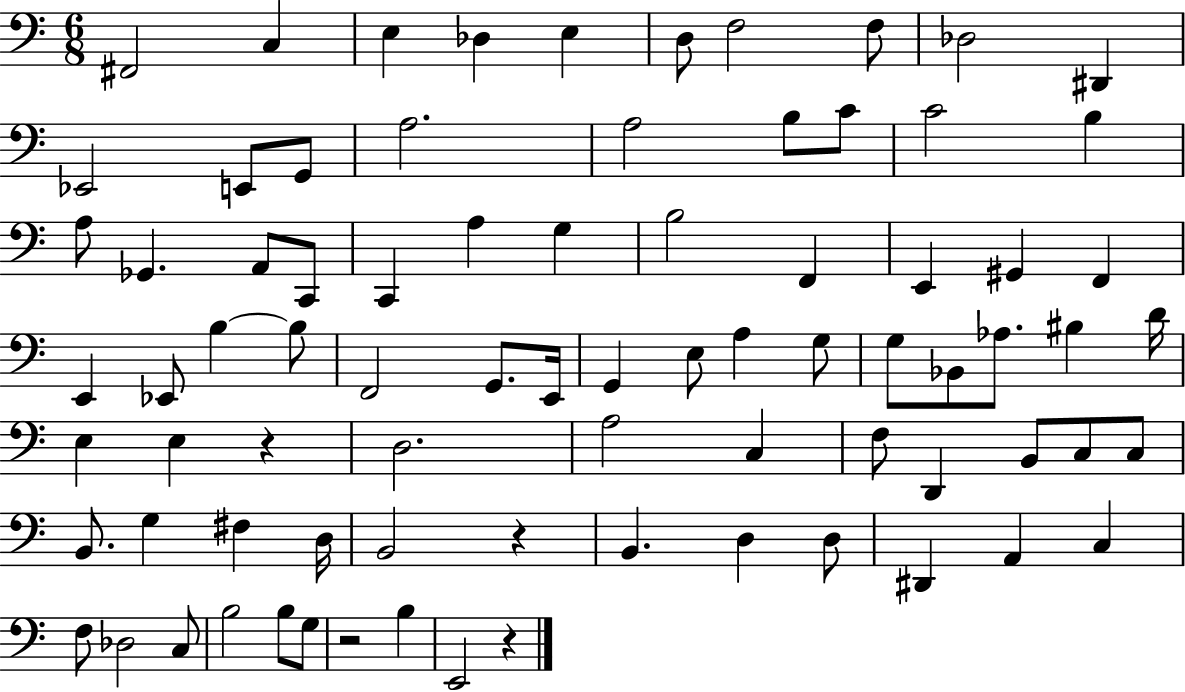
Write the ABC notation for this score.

X:1
T:
M:6/8
L:1/8
K:C clef=bass
^F,,4 C,2 | E,2 _D,2 E,2 | D, F,4 F, | _D,4 ^D,,2 |
_E,,4 =E,, G,, | A,6 | A,4 B, C | C4 B,2 |
A, _G,,3 A,, C,, | C,,2 A,2 G,2 | B,4 F,,2 | E,,2 ^G,,2 F,,2 |
E,,2 _E,, B,2- B, | F,,4 G,,3/2 E,,/2 | G,,2 E, A,2 G, | G, _B,, _A,3/2 ^B,2 D/2 |
E,2 E,2 z2 | D,6 | A,4 C,2 | F, D,,2 B,, C, C, |
B,,3/2 G,2 ^F,2 D,/2 | B,,4 z2 | B,,3 D,2 D, | ^D,,2 A,,2 C,2 |
F, _D,4 C, | B,4 B, G, | z4 B,2 | E,,4 z2 |]